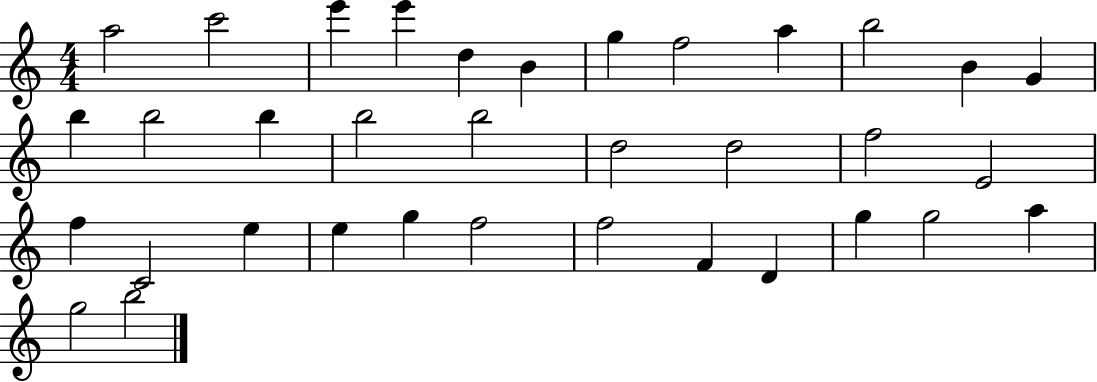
X:1
T:
M:4/4
L:1/8
K:C
a4 c'4 | e'2 e'2 d2 B2 | g2 f4 a2 | b4 B2 G2 |
b2 b4 b2 | b4 b4 | d4 d4 | f4 E4 |
f2 C4 e2 | e2 g2 f4 | f4 F2 D2 | g2 g4 a2 |
g4 b4 |]